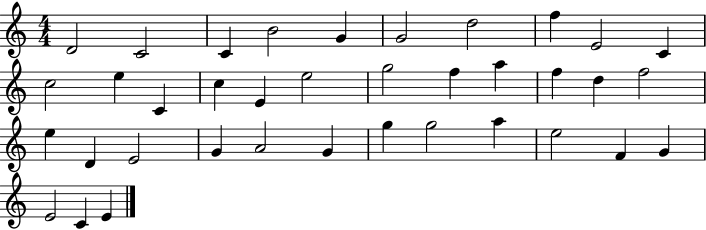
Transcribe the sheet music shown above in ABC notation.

X:1
T:
M:4/4
L:1/8
K:C
D4 C4 | C2 B4 G2 | G4 d4 | f2 E4 C2 |
c4 e2 C2 | c2 E2 e4 | g4 f2 a2 | f2 d2 f4 |
e2 D2 E4 | G2 A4 G2 | g2 g4 a2 | e4 F2 G2 |
E4 C2 E2 |]